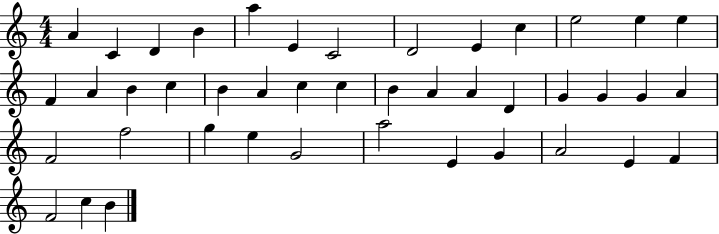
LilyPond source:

{
  \clef treble
  \numericTimeSignature
  \time 4/4
  \key c \major
  a'4 c'4 d'4 b'4 | a''4 e'4 c'2 | d'2 e'4 c''4 | e''2 e''4 e''4 | \break f'4 a'4 b'4 c''4 | b'4 a'4 c''4 c''4 | b'4 a'4 a'4 d'4 | g'4 g'4 g'4 a'4 | \break f'2 f''2 | g''4 e''4 g'2 | a''2 e'4 g'4 | a'2 e'4 f'4 | \break f'2 c''4 b'4 | \bar "|."
}